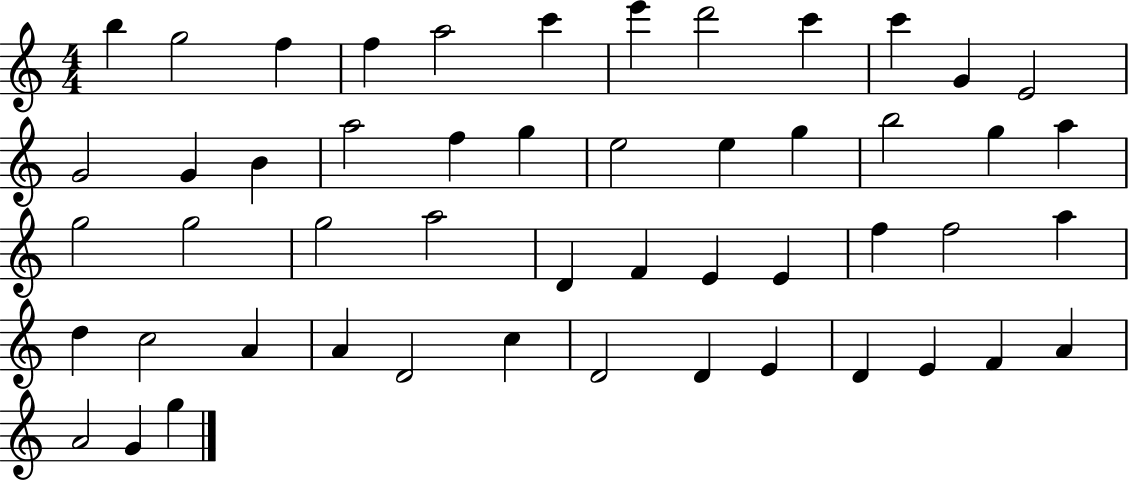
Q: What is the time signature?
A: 4/4